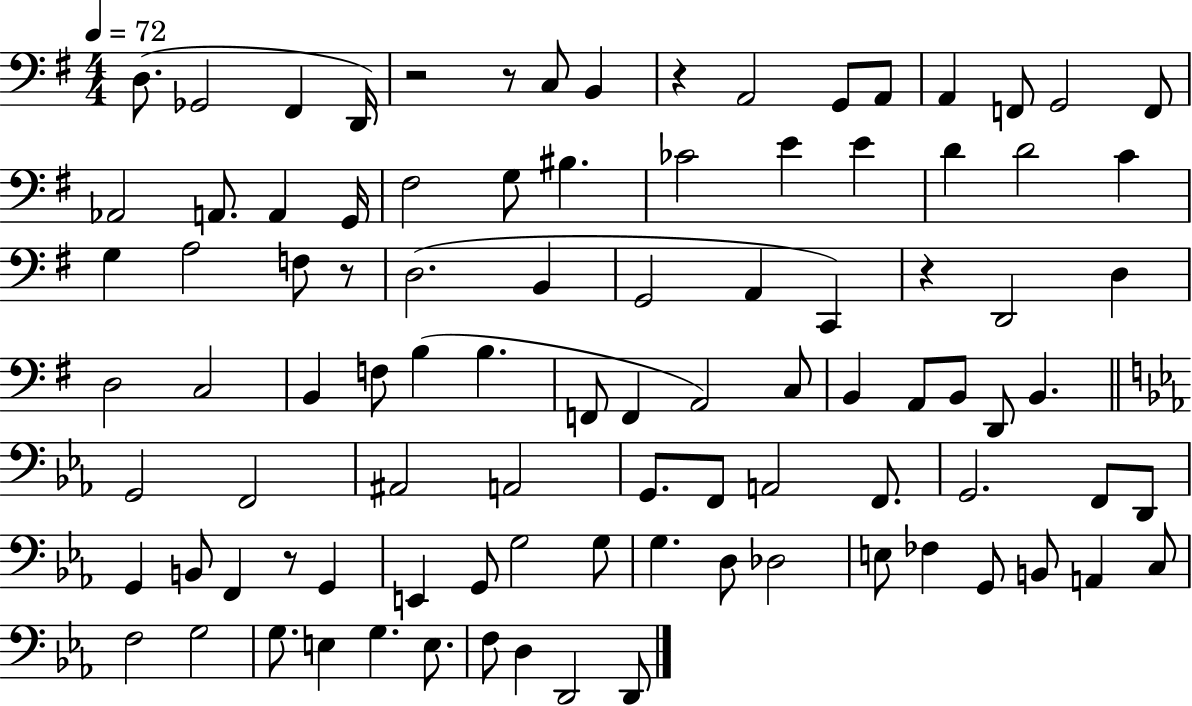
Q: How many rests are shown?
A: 6